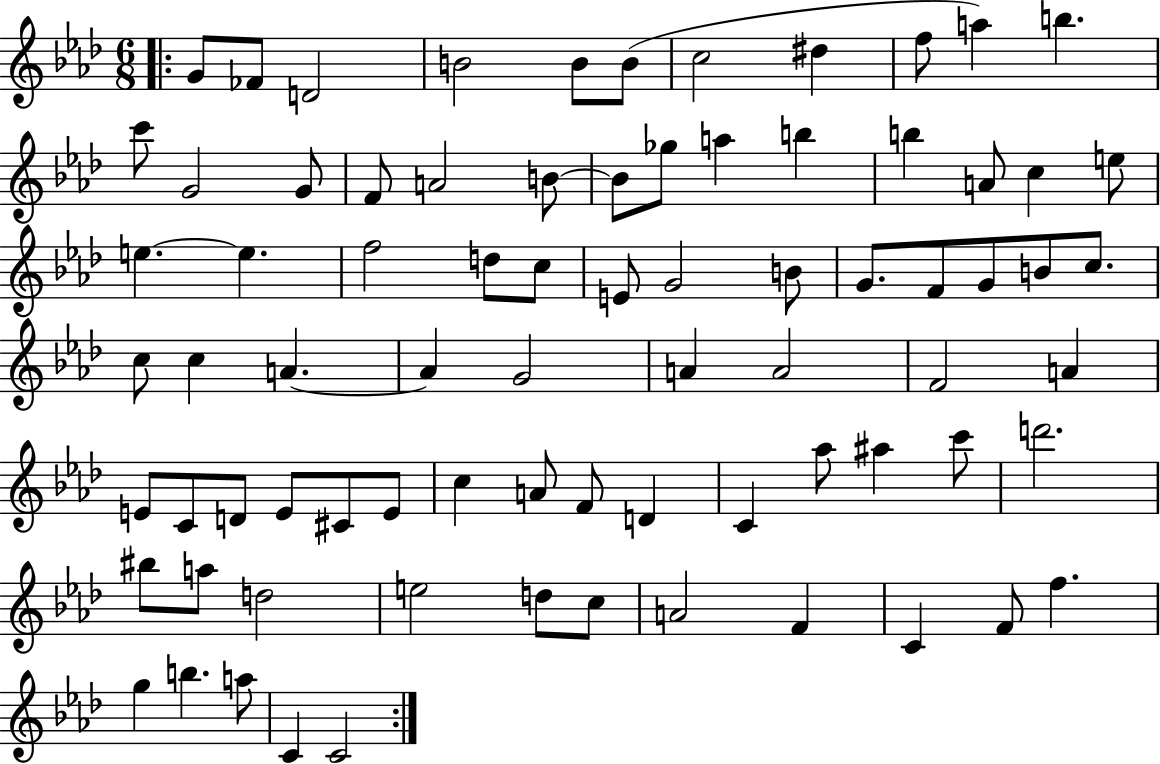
{
  \clef treble
  \numericTimeSignature
  \time 6/8
  \key aes \major
  \repeat volta 2 { \bar ".|:" g'8 fes'8 d'2 | b'2 b'8 b'8( | c''2 dis''4 | f''8 a''4) b''4. | \break c'''8 g'2 g'8 | f'8 a'2 b'8~ | b'8 ges''8 a''4 b''4 | b''4 a'8 c''4 e''8 | \break e''4.~ e''4. | f''2 d''8 c''8 | e'8 g'2 b'8 | g'8. f'8 g'8 b'8 c''8. | \break c''8 c''4 a'4.~ | a'4 g'2 | a'4 a'2 | f'2 a'4 | \break e'8 c'8 d'8 e'8 cis'8 e'8 | c''4 a'8 f'8 d'4 | c'4 aes''8 ais''4 c'''8 | d'''2. | \break bis''8 a''8 d''2 | e''2 d''8 c''8 | a'2 f'4 | c'4 f'8 f''4. | \break g''4 b''4. a''8 | c'4 c'2 | }
}